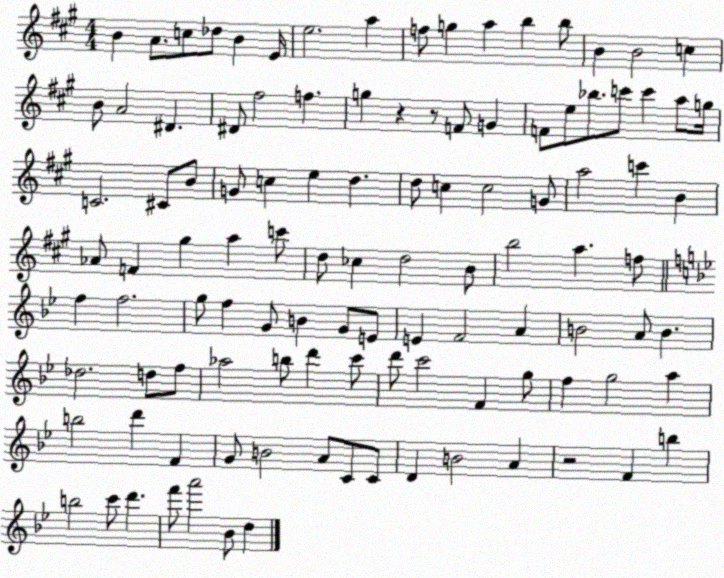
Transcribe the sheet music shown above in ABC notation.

X:1
T:
M:4/4
L:1/8
K:A
B2 A3/2 =c _d B2 E/2 | e6 a2 | =f =g2 a2 b2 b | B2 B4 =c2 |
B A4 ^D3 | ^D f4 =f3 | =g2 z2 z =F =G2 | =F e _b3/2 =c' =c'2 a =g/2 |
=C6 ^C B | =G =c2 e2 d3 | d =c2 =c4 =G | a4 =c'2 B2 |
_A =F2 g2 =a2 =c' | d _c2 d4 B | b4 a3 =f ||
K:Bb
f2 f6 | g f2 G =B2 G =E | =E2 F4 A2 | =B4 A =B3 |
_d6 =d f | _a4 =b d'2 c' | d' c'4 F2 g | f2 g4 a2 |
=b4 d'2 F2 | G =B4 A C C | D2 =B4 A2 | z4 F2 =b2 |
=b4 c' d'3 | f' a'4 B d2 |]